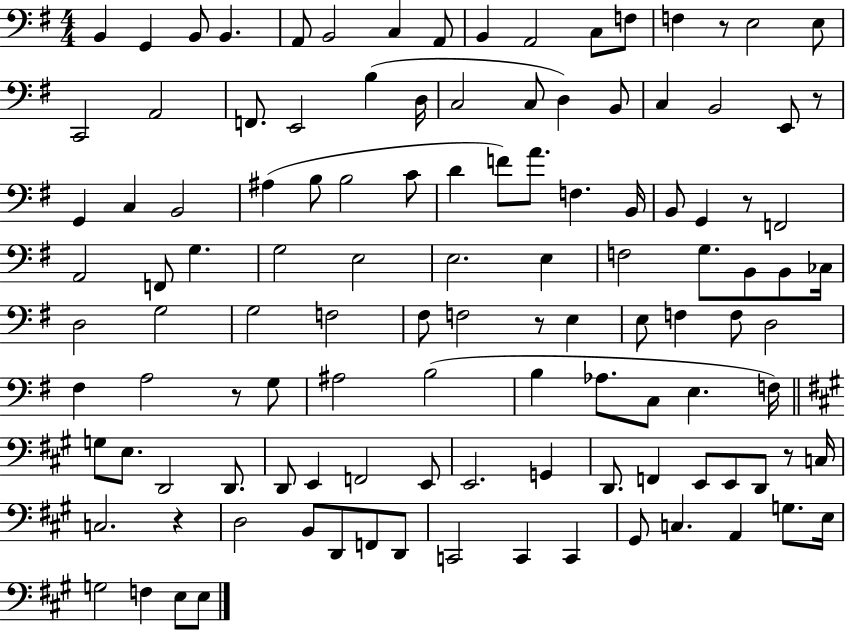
X:1
T:
M:4/4
L:1/8
K:G clef=bass
B,,2 G,,2 B,, B,,3 | A,, B,,4 C,2 A,, | B,,2 A,,4 C, =F, | =F,2 z E,4 E, |
C,,4 A,,4 | =F,,3/2 E,,4 (B,2 D,/2 | C,4 C, D,2) B,, | C,2 B,,4 E,, z |
G,,2 C,2 B,,4 | (^A,2 B, B,4 C | D2 =F) A3/2 =F,3 B,,/2 | B,, G,,2 z =F,,4 |
A,,4 =F,, G,3 | G,4 E,4 | E,6 E,2 | =F,4 G,3/2 B,, B,, _C,/2 |
D,4 G,4 | G,4 =F,4 | F, =F,4 z E,2 | E, =F,2 =F, D,4 |
F,2 A,4 z G, | ^A,4 (B,4 | B,2 _A,3/2 C, E,3 =F,/2) ||
K:A clef=bass
=G, E,3/2 D,,4 D,,3/2 | D,, E,,2 =F,,4 E,, | E,,6 =G,,2 | D,,3/2 =F,,2 E,, E,, D,, z =C,/2 |
=C,6 z2 | D,4 B,, D,, =F,, D,, | =C,,4 =C,,2 =C,,2 | G,, =C,3 A,,2 =G,3/2 E,/2 |
=G,4 =F,2 E, E, |]